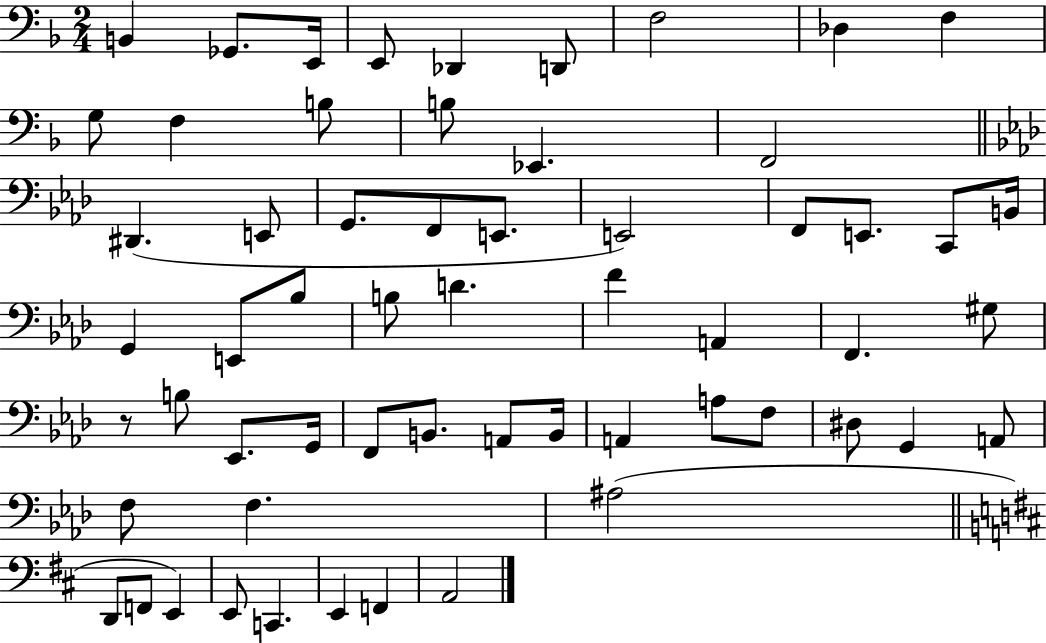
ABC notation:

X:1
T:
M:2/4
L:1/8
K:F clef=bass
=B,,2 _G,,3/2 E,,/2 | E,, _D,,2 =D,, | F,4 | _D,2 F,2 |
G, F,2 =B, | =B, _E,,3 | F,,4 ||
K:Ab clef=bass
(^D,,3 =E,, | G,,3/2 F,, =E,,3/2 | =E,,4) | F,, =E,,3/2 C,, =B,,/2 |
G,,2 =E,, B, | =B, =D3 | F2 =A,,2 | F,,3 ^G, |
z =B, E,,3/2 G,,/2 | F,, =B,,3/2 =A,, =B,,/2 | =A,,2 =A, F, | ^D, G,,2 =A,, |
F, F,3 | (^A,4 ||
K:D clef=bass
D,, =F,, E,,2) | E,, =C,,3 | E,,2 =F,,2 | A,,4 |]